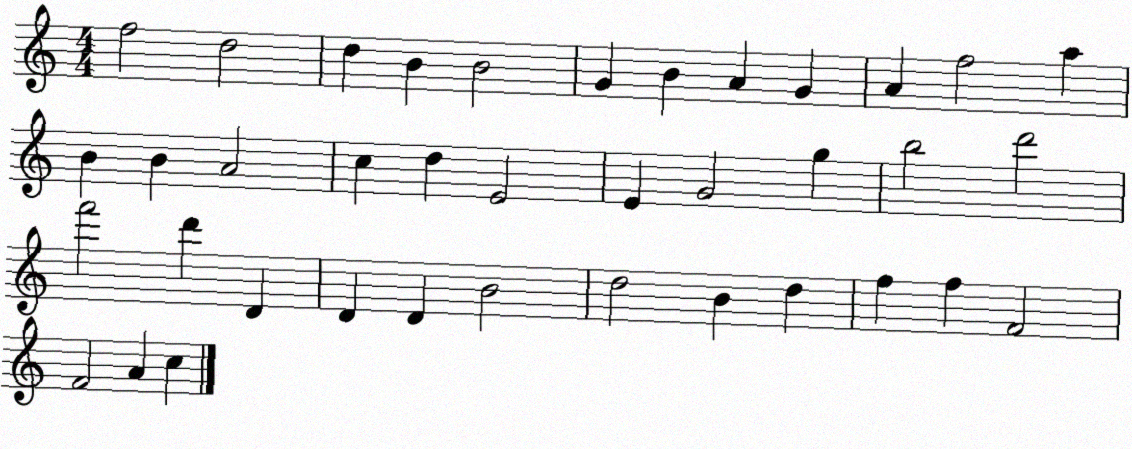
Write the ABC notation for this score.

X:1
T:
M:4/4
L:1/8
K:C
f4 d4 | d2 B2 B4 | G2 B2 A2 G2 | A2 f4 a2 |
B2 B2 A4 | c2 d2 E4 | E2 G4 g2 | b4 d'4 |
f'4 d'2 D2 | D2 D2 B4 | d4 B2 d2 | f2 f2 F4 |
F4 A2 c2 |]